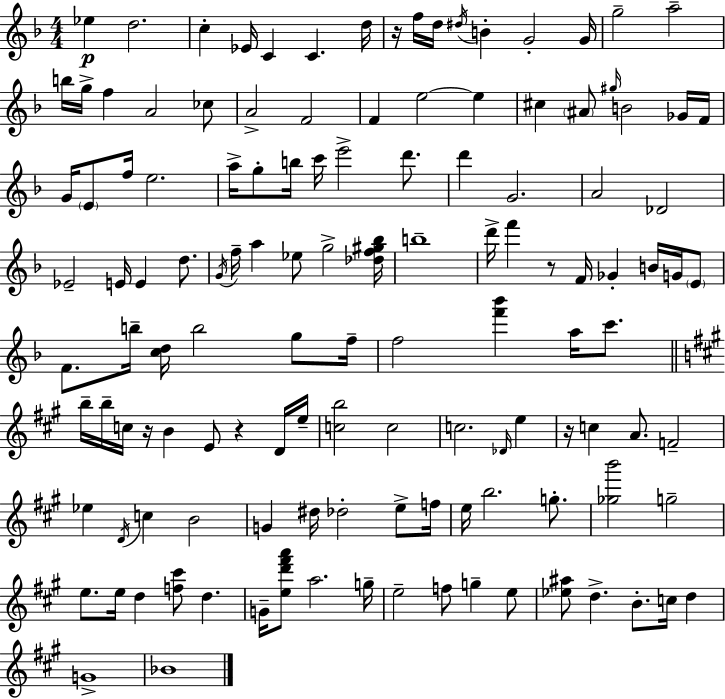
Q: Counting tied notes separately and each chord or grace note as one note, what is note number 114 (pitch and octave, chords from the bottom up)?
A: G5